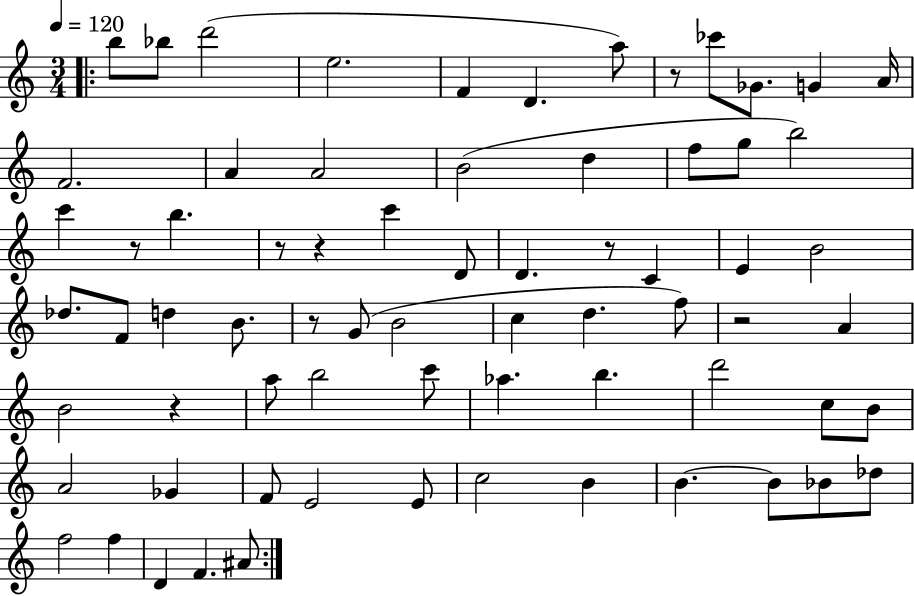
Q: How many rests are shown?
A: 8